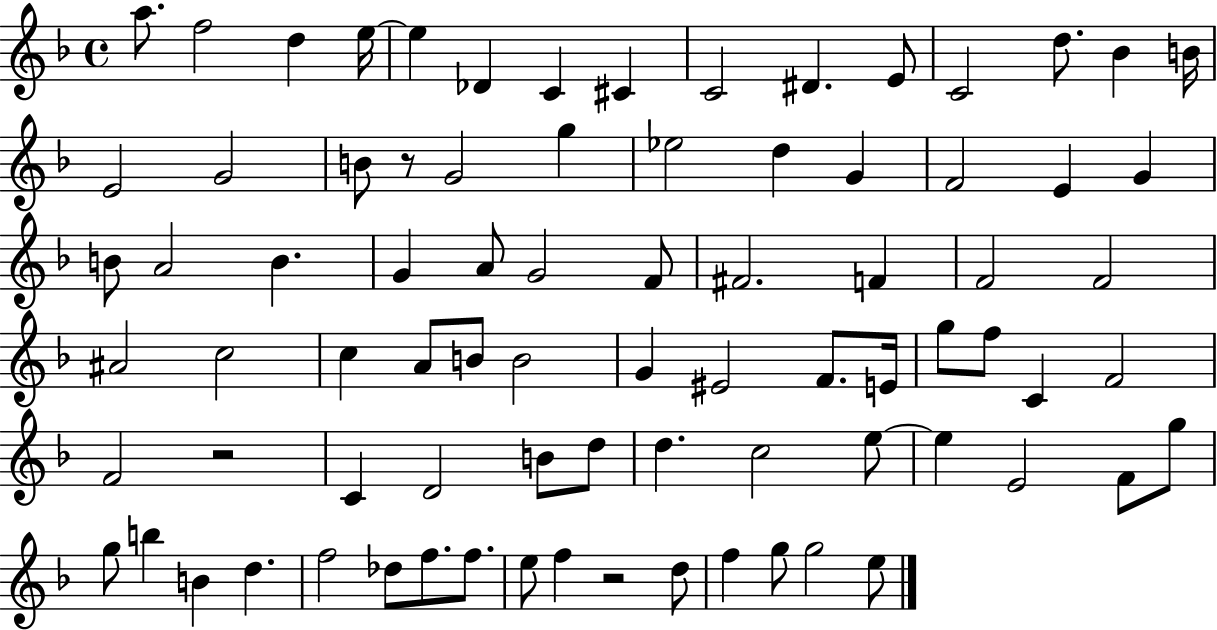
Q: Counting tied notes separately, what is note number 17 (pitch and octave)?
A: G4